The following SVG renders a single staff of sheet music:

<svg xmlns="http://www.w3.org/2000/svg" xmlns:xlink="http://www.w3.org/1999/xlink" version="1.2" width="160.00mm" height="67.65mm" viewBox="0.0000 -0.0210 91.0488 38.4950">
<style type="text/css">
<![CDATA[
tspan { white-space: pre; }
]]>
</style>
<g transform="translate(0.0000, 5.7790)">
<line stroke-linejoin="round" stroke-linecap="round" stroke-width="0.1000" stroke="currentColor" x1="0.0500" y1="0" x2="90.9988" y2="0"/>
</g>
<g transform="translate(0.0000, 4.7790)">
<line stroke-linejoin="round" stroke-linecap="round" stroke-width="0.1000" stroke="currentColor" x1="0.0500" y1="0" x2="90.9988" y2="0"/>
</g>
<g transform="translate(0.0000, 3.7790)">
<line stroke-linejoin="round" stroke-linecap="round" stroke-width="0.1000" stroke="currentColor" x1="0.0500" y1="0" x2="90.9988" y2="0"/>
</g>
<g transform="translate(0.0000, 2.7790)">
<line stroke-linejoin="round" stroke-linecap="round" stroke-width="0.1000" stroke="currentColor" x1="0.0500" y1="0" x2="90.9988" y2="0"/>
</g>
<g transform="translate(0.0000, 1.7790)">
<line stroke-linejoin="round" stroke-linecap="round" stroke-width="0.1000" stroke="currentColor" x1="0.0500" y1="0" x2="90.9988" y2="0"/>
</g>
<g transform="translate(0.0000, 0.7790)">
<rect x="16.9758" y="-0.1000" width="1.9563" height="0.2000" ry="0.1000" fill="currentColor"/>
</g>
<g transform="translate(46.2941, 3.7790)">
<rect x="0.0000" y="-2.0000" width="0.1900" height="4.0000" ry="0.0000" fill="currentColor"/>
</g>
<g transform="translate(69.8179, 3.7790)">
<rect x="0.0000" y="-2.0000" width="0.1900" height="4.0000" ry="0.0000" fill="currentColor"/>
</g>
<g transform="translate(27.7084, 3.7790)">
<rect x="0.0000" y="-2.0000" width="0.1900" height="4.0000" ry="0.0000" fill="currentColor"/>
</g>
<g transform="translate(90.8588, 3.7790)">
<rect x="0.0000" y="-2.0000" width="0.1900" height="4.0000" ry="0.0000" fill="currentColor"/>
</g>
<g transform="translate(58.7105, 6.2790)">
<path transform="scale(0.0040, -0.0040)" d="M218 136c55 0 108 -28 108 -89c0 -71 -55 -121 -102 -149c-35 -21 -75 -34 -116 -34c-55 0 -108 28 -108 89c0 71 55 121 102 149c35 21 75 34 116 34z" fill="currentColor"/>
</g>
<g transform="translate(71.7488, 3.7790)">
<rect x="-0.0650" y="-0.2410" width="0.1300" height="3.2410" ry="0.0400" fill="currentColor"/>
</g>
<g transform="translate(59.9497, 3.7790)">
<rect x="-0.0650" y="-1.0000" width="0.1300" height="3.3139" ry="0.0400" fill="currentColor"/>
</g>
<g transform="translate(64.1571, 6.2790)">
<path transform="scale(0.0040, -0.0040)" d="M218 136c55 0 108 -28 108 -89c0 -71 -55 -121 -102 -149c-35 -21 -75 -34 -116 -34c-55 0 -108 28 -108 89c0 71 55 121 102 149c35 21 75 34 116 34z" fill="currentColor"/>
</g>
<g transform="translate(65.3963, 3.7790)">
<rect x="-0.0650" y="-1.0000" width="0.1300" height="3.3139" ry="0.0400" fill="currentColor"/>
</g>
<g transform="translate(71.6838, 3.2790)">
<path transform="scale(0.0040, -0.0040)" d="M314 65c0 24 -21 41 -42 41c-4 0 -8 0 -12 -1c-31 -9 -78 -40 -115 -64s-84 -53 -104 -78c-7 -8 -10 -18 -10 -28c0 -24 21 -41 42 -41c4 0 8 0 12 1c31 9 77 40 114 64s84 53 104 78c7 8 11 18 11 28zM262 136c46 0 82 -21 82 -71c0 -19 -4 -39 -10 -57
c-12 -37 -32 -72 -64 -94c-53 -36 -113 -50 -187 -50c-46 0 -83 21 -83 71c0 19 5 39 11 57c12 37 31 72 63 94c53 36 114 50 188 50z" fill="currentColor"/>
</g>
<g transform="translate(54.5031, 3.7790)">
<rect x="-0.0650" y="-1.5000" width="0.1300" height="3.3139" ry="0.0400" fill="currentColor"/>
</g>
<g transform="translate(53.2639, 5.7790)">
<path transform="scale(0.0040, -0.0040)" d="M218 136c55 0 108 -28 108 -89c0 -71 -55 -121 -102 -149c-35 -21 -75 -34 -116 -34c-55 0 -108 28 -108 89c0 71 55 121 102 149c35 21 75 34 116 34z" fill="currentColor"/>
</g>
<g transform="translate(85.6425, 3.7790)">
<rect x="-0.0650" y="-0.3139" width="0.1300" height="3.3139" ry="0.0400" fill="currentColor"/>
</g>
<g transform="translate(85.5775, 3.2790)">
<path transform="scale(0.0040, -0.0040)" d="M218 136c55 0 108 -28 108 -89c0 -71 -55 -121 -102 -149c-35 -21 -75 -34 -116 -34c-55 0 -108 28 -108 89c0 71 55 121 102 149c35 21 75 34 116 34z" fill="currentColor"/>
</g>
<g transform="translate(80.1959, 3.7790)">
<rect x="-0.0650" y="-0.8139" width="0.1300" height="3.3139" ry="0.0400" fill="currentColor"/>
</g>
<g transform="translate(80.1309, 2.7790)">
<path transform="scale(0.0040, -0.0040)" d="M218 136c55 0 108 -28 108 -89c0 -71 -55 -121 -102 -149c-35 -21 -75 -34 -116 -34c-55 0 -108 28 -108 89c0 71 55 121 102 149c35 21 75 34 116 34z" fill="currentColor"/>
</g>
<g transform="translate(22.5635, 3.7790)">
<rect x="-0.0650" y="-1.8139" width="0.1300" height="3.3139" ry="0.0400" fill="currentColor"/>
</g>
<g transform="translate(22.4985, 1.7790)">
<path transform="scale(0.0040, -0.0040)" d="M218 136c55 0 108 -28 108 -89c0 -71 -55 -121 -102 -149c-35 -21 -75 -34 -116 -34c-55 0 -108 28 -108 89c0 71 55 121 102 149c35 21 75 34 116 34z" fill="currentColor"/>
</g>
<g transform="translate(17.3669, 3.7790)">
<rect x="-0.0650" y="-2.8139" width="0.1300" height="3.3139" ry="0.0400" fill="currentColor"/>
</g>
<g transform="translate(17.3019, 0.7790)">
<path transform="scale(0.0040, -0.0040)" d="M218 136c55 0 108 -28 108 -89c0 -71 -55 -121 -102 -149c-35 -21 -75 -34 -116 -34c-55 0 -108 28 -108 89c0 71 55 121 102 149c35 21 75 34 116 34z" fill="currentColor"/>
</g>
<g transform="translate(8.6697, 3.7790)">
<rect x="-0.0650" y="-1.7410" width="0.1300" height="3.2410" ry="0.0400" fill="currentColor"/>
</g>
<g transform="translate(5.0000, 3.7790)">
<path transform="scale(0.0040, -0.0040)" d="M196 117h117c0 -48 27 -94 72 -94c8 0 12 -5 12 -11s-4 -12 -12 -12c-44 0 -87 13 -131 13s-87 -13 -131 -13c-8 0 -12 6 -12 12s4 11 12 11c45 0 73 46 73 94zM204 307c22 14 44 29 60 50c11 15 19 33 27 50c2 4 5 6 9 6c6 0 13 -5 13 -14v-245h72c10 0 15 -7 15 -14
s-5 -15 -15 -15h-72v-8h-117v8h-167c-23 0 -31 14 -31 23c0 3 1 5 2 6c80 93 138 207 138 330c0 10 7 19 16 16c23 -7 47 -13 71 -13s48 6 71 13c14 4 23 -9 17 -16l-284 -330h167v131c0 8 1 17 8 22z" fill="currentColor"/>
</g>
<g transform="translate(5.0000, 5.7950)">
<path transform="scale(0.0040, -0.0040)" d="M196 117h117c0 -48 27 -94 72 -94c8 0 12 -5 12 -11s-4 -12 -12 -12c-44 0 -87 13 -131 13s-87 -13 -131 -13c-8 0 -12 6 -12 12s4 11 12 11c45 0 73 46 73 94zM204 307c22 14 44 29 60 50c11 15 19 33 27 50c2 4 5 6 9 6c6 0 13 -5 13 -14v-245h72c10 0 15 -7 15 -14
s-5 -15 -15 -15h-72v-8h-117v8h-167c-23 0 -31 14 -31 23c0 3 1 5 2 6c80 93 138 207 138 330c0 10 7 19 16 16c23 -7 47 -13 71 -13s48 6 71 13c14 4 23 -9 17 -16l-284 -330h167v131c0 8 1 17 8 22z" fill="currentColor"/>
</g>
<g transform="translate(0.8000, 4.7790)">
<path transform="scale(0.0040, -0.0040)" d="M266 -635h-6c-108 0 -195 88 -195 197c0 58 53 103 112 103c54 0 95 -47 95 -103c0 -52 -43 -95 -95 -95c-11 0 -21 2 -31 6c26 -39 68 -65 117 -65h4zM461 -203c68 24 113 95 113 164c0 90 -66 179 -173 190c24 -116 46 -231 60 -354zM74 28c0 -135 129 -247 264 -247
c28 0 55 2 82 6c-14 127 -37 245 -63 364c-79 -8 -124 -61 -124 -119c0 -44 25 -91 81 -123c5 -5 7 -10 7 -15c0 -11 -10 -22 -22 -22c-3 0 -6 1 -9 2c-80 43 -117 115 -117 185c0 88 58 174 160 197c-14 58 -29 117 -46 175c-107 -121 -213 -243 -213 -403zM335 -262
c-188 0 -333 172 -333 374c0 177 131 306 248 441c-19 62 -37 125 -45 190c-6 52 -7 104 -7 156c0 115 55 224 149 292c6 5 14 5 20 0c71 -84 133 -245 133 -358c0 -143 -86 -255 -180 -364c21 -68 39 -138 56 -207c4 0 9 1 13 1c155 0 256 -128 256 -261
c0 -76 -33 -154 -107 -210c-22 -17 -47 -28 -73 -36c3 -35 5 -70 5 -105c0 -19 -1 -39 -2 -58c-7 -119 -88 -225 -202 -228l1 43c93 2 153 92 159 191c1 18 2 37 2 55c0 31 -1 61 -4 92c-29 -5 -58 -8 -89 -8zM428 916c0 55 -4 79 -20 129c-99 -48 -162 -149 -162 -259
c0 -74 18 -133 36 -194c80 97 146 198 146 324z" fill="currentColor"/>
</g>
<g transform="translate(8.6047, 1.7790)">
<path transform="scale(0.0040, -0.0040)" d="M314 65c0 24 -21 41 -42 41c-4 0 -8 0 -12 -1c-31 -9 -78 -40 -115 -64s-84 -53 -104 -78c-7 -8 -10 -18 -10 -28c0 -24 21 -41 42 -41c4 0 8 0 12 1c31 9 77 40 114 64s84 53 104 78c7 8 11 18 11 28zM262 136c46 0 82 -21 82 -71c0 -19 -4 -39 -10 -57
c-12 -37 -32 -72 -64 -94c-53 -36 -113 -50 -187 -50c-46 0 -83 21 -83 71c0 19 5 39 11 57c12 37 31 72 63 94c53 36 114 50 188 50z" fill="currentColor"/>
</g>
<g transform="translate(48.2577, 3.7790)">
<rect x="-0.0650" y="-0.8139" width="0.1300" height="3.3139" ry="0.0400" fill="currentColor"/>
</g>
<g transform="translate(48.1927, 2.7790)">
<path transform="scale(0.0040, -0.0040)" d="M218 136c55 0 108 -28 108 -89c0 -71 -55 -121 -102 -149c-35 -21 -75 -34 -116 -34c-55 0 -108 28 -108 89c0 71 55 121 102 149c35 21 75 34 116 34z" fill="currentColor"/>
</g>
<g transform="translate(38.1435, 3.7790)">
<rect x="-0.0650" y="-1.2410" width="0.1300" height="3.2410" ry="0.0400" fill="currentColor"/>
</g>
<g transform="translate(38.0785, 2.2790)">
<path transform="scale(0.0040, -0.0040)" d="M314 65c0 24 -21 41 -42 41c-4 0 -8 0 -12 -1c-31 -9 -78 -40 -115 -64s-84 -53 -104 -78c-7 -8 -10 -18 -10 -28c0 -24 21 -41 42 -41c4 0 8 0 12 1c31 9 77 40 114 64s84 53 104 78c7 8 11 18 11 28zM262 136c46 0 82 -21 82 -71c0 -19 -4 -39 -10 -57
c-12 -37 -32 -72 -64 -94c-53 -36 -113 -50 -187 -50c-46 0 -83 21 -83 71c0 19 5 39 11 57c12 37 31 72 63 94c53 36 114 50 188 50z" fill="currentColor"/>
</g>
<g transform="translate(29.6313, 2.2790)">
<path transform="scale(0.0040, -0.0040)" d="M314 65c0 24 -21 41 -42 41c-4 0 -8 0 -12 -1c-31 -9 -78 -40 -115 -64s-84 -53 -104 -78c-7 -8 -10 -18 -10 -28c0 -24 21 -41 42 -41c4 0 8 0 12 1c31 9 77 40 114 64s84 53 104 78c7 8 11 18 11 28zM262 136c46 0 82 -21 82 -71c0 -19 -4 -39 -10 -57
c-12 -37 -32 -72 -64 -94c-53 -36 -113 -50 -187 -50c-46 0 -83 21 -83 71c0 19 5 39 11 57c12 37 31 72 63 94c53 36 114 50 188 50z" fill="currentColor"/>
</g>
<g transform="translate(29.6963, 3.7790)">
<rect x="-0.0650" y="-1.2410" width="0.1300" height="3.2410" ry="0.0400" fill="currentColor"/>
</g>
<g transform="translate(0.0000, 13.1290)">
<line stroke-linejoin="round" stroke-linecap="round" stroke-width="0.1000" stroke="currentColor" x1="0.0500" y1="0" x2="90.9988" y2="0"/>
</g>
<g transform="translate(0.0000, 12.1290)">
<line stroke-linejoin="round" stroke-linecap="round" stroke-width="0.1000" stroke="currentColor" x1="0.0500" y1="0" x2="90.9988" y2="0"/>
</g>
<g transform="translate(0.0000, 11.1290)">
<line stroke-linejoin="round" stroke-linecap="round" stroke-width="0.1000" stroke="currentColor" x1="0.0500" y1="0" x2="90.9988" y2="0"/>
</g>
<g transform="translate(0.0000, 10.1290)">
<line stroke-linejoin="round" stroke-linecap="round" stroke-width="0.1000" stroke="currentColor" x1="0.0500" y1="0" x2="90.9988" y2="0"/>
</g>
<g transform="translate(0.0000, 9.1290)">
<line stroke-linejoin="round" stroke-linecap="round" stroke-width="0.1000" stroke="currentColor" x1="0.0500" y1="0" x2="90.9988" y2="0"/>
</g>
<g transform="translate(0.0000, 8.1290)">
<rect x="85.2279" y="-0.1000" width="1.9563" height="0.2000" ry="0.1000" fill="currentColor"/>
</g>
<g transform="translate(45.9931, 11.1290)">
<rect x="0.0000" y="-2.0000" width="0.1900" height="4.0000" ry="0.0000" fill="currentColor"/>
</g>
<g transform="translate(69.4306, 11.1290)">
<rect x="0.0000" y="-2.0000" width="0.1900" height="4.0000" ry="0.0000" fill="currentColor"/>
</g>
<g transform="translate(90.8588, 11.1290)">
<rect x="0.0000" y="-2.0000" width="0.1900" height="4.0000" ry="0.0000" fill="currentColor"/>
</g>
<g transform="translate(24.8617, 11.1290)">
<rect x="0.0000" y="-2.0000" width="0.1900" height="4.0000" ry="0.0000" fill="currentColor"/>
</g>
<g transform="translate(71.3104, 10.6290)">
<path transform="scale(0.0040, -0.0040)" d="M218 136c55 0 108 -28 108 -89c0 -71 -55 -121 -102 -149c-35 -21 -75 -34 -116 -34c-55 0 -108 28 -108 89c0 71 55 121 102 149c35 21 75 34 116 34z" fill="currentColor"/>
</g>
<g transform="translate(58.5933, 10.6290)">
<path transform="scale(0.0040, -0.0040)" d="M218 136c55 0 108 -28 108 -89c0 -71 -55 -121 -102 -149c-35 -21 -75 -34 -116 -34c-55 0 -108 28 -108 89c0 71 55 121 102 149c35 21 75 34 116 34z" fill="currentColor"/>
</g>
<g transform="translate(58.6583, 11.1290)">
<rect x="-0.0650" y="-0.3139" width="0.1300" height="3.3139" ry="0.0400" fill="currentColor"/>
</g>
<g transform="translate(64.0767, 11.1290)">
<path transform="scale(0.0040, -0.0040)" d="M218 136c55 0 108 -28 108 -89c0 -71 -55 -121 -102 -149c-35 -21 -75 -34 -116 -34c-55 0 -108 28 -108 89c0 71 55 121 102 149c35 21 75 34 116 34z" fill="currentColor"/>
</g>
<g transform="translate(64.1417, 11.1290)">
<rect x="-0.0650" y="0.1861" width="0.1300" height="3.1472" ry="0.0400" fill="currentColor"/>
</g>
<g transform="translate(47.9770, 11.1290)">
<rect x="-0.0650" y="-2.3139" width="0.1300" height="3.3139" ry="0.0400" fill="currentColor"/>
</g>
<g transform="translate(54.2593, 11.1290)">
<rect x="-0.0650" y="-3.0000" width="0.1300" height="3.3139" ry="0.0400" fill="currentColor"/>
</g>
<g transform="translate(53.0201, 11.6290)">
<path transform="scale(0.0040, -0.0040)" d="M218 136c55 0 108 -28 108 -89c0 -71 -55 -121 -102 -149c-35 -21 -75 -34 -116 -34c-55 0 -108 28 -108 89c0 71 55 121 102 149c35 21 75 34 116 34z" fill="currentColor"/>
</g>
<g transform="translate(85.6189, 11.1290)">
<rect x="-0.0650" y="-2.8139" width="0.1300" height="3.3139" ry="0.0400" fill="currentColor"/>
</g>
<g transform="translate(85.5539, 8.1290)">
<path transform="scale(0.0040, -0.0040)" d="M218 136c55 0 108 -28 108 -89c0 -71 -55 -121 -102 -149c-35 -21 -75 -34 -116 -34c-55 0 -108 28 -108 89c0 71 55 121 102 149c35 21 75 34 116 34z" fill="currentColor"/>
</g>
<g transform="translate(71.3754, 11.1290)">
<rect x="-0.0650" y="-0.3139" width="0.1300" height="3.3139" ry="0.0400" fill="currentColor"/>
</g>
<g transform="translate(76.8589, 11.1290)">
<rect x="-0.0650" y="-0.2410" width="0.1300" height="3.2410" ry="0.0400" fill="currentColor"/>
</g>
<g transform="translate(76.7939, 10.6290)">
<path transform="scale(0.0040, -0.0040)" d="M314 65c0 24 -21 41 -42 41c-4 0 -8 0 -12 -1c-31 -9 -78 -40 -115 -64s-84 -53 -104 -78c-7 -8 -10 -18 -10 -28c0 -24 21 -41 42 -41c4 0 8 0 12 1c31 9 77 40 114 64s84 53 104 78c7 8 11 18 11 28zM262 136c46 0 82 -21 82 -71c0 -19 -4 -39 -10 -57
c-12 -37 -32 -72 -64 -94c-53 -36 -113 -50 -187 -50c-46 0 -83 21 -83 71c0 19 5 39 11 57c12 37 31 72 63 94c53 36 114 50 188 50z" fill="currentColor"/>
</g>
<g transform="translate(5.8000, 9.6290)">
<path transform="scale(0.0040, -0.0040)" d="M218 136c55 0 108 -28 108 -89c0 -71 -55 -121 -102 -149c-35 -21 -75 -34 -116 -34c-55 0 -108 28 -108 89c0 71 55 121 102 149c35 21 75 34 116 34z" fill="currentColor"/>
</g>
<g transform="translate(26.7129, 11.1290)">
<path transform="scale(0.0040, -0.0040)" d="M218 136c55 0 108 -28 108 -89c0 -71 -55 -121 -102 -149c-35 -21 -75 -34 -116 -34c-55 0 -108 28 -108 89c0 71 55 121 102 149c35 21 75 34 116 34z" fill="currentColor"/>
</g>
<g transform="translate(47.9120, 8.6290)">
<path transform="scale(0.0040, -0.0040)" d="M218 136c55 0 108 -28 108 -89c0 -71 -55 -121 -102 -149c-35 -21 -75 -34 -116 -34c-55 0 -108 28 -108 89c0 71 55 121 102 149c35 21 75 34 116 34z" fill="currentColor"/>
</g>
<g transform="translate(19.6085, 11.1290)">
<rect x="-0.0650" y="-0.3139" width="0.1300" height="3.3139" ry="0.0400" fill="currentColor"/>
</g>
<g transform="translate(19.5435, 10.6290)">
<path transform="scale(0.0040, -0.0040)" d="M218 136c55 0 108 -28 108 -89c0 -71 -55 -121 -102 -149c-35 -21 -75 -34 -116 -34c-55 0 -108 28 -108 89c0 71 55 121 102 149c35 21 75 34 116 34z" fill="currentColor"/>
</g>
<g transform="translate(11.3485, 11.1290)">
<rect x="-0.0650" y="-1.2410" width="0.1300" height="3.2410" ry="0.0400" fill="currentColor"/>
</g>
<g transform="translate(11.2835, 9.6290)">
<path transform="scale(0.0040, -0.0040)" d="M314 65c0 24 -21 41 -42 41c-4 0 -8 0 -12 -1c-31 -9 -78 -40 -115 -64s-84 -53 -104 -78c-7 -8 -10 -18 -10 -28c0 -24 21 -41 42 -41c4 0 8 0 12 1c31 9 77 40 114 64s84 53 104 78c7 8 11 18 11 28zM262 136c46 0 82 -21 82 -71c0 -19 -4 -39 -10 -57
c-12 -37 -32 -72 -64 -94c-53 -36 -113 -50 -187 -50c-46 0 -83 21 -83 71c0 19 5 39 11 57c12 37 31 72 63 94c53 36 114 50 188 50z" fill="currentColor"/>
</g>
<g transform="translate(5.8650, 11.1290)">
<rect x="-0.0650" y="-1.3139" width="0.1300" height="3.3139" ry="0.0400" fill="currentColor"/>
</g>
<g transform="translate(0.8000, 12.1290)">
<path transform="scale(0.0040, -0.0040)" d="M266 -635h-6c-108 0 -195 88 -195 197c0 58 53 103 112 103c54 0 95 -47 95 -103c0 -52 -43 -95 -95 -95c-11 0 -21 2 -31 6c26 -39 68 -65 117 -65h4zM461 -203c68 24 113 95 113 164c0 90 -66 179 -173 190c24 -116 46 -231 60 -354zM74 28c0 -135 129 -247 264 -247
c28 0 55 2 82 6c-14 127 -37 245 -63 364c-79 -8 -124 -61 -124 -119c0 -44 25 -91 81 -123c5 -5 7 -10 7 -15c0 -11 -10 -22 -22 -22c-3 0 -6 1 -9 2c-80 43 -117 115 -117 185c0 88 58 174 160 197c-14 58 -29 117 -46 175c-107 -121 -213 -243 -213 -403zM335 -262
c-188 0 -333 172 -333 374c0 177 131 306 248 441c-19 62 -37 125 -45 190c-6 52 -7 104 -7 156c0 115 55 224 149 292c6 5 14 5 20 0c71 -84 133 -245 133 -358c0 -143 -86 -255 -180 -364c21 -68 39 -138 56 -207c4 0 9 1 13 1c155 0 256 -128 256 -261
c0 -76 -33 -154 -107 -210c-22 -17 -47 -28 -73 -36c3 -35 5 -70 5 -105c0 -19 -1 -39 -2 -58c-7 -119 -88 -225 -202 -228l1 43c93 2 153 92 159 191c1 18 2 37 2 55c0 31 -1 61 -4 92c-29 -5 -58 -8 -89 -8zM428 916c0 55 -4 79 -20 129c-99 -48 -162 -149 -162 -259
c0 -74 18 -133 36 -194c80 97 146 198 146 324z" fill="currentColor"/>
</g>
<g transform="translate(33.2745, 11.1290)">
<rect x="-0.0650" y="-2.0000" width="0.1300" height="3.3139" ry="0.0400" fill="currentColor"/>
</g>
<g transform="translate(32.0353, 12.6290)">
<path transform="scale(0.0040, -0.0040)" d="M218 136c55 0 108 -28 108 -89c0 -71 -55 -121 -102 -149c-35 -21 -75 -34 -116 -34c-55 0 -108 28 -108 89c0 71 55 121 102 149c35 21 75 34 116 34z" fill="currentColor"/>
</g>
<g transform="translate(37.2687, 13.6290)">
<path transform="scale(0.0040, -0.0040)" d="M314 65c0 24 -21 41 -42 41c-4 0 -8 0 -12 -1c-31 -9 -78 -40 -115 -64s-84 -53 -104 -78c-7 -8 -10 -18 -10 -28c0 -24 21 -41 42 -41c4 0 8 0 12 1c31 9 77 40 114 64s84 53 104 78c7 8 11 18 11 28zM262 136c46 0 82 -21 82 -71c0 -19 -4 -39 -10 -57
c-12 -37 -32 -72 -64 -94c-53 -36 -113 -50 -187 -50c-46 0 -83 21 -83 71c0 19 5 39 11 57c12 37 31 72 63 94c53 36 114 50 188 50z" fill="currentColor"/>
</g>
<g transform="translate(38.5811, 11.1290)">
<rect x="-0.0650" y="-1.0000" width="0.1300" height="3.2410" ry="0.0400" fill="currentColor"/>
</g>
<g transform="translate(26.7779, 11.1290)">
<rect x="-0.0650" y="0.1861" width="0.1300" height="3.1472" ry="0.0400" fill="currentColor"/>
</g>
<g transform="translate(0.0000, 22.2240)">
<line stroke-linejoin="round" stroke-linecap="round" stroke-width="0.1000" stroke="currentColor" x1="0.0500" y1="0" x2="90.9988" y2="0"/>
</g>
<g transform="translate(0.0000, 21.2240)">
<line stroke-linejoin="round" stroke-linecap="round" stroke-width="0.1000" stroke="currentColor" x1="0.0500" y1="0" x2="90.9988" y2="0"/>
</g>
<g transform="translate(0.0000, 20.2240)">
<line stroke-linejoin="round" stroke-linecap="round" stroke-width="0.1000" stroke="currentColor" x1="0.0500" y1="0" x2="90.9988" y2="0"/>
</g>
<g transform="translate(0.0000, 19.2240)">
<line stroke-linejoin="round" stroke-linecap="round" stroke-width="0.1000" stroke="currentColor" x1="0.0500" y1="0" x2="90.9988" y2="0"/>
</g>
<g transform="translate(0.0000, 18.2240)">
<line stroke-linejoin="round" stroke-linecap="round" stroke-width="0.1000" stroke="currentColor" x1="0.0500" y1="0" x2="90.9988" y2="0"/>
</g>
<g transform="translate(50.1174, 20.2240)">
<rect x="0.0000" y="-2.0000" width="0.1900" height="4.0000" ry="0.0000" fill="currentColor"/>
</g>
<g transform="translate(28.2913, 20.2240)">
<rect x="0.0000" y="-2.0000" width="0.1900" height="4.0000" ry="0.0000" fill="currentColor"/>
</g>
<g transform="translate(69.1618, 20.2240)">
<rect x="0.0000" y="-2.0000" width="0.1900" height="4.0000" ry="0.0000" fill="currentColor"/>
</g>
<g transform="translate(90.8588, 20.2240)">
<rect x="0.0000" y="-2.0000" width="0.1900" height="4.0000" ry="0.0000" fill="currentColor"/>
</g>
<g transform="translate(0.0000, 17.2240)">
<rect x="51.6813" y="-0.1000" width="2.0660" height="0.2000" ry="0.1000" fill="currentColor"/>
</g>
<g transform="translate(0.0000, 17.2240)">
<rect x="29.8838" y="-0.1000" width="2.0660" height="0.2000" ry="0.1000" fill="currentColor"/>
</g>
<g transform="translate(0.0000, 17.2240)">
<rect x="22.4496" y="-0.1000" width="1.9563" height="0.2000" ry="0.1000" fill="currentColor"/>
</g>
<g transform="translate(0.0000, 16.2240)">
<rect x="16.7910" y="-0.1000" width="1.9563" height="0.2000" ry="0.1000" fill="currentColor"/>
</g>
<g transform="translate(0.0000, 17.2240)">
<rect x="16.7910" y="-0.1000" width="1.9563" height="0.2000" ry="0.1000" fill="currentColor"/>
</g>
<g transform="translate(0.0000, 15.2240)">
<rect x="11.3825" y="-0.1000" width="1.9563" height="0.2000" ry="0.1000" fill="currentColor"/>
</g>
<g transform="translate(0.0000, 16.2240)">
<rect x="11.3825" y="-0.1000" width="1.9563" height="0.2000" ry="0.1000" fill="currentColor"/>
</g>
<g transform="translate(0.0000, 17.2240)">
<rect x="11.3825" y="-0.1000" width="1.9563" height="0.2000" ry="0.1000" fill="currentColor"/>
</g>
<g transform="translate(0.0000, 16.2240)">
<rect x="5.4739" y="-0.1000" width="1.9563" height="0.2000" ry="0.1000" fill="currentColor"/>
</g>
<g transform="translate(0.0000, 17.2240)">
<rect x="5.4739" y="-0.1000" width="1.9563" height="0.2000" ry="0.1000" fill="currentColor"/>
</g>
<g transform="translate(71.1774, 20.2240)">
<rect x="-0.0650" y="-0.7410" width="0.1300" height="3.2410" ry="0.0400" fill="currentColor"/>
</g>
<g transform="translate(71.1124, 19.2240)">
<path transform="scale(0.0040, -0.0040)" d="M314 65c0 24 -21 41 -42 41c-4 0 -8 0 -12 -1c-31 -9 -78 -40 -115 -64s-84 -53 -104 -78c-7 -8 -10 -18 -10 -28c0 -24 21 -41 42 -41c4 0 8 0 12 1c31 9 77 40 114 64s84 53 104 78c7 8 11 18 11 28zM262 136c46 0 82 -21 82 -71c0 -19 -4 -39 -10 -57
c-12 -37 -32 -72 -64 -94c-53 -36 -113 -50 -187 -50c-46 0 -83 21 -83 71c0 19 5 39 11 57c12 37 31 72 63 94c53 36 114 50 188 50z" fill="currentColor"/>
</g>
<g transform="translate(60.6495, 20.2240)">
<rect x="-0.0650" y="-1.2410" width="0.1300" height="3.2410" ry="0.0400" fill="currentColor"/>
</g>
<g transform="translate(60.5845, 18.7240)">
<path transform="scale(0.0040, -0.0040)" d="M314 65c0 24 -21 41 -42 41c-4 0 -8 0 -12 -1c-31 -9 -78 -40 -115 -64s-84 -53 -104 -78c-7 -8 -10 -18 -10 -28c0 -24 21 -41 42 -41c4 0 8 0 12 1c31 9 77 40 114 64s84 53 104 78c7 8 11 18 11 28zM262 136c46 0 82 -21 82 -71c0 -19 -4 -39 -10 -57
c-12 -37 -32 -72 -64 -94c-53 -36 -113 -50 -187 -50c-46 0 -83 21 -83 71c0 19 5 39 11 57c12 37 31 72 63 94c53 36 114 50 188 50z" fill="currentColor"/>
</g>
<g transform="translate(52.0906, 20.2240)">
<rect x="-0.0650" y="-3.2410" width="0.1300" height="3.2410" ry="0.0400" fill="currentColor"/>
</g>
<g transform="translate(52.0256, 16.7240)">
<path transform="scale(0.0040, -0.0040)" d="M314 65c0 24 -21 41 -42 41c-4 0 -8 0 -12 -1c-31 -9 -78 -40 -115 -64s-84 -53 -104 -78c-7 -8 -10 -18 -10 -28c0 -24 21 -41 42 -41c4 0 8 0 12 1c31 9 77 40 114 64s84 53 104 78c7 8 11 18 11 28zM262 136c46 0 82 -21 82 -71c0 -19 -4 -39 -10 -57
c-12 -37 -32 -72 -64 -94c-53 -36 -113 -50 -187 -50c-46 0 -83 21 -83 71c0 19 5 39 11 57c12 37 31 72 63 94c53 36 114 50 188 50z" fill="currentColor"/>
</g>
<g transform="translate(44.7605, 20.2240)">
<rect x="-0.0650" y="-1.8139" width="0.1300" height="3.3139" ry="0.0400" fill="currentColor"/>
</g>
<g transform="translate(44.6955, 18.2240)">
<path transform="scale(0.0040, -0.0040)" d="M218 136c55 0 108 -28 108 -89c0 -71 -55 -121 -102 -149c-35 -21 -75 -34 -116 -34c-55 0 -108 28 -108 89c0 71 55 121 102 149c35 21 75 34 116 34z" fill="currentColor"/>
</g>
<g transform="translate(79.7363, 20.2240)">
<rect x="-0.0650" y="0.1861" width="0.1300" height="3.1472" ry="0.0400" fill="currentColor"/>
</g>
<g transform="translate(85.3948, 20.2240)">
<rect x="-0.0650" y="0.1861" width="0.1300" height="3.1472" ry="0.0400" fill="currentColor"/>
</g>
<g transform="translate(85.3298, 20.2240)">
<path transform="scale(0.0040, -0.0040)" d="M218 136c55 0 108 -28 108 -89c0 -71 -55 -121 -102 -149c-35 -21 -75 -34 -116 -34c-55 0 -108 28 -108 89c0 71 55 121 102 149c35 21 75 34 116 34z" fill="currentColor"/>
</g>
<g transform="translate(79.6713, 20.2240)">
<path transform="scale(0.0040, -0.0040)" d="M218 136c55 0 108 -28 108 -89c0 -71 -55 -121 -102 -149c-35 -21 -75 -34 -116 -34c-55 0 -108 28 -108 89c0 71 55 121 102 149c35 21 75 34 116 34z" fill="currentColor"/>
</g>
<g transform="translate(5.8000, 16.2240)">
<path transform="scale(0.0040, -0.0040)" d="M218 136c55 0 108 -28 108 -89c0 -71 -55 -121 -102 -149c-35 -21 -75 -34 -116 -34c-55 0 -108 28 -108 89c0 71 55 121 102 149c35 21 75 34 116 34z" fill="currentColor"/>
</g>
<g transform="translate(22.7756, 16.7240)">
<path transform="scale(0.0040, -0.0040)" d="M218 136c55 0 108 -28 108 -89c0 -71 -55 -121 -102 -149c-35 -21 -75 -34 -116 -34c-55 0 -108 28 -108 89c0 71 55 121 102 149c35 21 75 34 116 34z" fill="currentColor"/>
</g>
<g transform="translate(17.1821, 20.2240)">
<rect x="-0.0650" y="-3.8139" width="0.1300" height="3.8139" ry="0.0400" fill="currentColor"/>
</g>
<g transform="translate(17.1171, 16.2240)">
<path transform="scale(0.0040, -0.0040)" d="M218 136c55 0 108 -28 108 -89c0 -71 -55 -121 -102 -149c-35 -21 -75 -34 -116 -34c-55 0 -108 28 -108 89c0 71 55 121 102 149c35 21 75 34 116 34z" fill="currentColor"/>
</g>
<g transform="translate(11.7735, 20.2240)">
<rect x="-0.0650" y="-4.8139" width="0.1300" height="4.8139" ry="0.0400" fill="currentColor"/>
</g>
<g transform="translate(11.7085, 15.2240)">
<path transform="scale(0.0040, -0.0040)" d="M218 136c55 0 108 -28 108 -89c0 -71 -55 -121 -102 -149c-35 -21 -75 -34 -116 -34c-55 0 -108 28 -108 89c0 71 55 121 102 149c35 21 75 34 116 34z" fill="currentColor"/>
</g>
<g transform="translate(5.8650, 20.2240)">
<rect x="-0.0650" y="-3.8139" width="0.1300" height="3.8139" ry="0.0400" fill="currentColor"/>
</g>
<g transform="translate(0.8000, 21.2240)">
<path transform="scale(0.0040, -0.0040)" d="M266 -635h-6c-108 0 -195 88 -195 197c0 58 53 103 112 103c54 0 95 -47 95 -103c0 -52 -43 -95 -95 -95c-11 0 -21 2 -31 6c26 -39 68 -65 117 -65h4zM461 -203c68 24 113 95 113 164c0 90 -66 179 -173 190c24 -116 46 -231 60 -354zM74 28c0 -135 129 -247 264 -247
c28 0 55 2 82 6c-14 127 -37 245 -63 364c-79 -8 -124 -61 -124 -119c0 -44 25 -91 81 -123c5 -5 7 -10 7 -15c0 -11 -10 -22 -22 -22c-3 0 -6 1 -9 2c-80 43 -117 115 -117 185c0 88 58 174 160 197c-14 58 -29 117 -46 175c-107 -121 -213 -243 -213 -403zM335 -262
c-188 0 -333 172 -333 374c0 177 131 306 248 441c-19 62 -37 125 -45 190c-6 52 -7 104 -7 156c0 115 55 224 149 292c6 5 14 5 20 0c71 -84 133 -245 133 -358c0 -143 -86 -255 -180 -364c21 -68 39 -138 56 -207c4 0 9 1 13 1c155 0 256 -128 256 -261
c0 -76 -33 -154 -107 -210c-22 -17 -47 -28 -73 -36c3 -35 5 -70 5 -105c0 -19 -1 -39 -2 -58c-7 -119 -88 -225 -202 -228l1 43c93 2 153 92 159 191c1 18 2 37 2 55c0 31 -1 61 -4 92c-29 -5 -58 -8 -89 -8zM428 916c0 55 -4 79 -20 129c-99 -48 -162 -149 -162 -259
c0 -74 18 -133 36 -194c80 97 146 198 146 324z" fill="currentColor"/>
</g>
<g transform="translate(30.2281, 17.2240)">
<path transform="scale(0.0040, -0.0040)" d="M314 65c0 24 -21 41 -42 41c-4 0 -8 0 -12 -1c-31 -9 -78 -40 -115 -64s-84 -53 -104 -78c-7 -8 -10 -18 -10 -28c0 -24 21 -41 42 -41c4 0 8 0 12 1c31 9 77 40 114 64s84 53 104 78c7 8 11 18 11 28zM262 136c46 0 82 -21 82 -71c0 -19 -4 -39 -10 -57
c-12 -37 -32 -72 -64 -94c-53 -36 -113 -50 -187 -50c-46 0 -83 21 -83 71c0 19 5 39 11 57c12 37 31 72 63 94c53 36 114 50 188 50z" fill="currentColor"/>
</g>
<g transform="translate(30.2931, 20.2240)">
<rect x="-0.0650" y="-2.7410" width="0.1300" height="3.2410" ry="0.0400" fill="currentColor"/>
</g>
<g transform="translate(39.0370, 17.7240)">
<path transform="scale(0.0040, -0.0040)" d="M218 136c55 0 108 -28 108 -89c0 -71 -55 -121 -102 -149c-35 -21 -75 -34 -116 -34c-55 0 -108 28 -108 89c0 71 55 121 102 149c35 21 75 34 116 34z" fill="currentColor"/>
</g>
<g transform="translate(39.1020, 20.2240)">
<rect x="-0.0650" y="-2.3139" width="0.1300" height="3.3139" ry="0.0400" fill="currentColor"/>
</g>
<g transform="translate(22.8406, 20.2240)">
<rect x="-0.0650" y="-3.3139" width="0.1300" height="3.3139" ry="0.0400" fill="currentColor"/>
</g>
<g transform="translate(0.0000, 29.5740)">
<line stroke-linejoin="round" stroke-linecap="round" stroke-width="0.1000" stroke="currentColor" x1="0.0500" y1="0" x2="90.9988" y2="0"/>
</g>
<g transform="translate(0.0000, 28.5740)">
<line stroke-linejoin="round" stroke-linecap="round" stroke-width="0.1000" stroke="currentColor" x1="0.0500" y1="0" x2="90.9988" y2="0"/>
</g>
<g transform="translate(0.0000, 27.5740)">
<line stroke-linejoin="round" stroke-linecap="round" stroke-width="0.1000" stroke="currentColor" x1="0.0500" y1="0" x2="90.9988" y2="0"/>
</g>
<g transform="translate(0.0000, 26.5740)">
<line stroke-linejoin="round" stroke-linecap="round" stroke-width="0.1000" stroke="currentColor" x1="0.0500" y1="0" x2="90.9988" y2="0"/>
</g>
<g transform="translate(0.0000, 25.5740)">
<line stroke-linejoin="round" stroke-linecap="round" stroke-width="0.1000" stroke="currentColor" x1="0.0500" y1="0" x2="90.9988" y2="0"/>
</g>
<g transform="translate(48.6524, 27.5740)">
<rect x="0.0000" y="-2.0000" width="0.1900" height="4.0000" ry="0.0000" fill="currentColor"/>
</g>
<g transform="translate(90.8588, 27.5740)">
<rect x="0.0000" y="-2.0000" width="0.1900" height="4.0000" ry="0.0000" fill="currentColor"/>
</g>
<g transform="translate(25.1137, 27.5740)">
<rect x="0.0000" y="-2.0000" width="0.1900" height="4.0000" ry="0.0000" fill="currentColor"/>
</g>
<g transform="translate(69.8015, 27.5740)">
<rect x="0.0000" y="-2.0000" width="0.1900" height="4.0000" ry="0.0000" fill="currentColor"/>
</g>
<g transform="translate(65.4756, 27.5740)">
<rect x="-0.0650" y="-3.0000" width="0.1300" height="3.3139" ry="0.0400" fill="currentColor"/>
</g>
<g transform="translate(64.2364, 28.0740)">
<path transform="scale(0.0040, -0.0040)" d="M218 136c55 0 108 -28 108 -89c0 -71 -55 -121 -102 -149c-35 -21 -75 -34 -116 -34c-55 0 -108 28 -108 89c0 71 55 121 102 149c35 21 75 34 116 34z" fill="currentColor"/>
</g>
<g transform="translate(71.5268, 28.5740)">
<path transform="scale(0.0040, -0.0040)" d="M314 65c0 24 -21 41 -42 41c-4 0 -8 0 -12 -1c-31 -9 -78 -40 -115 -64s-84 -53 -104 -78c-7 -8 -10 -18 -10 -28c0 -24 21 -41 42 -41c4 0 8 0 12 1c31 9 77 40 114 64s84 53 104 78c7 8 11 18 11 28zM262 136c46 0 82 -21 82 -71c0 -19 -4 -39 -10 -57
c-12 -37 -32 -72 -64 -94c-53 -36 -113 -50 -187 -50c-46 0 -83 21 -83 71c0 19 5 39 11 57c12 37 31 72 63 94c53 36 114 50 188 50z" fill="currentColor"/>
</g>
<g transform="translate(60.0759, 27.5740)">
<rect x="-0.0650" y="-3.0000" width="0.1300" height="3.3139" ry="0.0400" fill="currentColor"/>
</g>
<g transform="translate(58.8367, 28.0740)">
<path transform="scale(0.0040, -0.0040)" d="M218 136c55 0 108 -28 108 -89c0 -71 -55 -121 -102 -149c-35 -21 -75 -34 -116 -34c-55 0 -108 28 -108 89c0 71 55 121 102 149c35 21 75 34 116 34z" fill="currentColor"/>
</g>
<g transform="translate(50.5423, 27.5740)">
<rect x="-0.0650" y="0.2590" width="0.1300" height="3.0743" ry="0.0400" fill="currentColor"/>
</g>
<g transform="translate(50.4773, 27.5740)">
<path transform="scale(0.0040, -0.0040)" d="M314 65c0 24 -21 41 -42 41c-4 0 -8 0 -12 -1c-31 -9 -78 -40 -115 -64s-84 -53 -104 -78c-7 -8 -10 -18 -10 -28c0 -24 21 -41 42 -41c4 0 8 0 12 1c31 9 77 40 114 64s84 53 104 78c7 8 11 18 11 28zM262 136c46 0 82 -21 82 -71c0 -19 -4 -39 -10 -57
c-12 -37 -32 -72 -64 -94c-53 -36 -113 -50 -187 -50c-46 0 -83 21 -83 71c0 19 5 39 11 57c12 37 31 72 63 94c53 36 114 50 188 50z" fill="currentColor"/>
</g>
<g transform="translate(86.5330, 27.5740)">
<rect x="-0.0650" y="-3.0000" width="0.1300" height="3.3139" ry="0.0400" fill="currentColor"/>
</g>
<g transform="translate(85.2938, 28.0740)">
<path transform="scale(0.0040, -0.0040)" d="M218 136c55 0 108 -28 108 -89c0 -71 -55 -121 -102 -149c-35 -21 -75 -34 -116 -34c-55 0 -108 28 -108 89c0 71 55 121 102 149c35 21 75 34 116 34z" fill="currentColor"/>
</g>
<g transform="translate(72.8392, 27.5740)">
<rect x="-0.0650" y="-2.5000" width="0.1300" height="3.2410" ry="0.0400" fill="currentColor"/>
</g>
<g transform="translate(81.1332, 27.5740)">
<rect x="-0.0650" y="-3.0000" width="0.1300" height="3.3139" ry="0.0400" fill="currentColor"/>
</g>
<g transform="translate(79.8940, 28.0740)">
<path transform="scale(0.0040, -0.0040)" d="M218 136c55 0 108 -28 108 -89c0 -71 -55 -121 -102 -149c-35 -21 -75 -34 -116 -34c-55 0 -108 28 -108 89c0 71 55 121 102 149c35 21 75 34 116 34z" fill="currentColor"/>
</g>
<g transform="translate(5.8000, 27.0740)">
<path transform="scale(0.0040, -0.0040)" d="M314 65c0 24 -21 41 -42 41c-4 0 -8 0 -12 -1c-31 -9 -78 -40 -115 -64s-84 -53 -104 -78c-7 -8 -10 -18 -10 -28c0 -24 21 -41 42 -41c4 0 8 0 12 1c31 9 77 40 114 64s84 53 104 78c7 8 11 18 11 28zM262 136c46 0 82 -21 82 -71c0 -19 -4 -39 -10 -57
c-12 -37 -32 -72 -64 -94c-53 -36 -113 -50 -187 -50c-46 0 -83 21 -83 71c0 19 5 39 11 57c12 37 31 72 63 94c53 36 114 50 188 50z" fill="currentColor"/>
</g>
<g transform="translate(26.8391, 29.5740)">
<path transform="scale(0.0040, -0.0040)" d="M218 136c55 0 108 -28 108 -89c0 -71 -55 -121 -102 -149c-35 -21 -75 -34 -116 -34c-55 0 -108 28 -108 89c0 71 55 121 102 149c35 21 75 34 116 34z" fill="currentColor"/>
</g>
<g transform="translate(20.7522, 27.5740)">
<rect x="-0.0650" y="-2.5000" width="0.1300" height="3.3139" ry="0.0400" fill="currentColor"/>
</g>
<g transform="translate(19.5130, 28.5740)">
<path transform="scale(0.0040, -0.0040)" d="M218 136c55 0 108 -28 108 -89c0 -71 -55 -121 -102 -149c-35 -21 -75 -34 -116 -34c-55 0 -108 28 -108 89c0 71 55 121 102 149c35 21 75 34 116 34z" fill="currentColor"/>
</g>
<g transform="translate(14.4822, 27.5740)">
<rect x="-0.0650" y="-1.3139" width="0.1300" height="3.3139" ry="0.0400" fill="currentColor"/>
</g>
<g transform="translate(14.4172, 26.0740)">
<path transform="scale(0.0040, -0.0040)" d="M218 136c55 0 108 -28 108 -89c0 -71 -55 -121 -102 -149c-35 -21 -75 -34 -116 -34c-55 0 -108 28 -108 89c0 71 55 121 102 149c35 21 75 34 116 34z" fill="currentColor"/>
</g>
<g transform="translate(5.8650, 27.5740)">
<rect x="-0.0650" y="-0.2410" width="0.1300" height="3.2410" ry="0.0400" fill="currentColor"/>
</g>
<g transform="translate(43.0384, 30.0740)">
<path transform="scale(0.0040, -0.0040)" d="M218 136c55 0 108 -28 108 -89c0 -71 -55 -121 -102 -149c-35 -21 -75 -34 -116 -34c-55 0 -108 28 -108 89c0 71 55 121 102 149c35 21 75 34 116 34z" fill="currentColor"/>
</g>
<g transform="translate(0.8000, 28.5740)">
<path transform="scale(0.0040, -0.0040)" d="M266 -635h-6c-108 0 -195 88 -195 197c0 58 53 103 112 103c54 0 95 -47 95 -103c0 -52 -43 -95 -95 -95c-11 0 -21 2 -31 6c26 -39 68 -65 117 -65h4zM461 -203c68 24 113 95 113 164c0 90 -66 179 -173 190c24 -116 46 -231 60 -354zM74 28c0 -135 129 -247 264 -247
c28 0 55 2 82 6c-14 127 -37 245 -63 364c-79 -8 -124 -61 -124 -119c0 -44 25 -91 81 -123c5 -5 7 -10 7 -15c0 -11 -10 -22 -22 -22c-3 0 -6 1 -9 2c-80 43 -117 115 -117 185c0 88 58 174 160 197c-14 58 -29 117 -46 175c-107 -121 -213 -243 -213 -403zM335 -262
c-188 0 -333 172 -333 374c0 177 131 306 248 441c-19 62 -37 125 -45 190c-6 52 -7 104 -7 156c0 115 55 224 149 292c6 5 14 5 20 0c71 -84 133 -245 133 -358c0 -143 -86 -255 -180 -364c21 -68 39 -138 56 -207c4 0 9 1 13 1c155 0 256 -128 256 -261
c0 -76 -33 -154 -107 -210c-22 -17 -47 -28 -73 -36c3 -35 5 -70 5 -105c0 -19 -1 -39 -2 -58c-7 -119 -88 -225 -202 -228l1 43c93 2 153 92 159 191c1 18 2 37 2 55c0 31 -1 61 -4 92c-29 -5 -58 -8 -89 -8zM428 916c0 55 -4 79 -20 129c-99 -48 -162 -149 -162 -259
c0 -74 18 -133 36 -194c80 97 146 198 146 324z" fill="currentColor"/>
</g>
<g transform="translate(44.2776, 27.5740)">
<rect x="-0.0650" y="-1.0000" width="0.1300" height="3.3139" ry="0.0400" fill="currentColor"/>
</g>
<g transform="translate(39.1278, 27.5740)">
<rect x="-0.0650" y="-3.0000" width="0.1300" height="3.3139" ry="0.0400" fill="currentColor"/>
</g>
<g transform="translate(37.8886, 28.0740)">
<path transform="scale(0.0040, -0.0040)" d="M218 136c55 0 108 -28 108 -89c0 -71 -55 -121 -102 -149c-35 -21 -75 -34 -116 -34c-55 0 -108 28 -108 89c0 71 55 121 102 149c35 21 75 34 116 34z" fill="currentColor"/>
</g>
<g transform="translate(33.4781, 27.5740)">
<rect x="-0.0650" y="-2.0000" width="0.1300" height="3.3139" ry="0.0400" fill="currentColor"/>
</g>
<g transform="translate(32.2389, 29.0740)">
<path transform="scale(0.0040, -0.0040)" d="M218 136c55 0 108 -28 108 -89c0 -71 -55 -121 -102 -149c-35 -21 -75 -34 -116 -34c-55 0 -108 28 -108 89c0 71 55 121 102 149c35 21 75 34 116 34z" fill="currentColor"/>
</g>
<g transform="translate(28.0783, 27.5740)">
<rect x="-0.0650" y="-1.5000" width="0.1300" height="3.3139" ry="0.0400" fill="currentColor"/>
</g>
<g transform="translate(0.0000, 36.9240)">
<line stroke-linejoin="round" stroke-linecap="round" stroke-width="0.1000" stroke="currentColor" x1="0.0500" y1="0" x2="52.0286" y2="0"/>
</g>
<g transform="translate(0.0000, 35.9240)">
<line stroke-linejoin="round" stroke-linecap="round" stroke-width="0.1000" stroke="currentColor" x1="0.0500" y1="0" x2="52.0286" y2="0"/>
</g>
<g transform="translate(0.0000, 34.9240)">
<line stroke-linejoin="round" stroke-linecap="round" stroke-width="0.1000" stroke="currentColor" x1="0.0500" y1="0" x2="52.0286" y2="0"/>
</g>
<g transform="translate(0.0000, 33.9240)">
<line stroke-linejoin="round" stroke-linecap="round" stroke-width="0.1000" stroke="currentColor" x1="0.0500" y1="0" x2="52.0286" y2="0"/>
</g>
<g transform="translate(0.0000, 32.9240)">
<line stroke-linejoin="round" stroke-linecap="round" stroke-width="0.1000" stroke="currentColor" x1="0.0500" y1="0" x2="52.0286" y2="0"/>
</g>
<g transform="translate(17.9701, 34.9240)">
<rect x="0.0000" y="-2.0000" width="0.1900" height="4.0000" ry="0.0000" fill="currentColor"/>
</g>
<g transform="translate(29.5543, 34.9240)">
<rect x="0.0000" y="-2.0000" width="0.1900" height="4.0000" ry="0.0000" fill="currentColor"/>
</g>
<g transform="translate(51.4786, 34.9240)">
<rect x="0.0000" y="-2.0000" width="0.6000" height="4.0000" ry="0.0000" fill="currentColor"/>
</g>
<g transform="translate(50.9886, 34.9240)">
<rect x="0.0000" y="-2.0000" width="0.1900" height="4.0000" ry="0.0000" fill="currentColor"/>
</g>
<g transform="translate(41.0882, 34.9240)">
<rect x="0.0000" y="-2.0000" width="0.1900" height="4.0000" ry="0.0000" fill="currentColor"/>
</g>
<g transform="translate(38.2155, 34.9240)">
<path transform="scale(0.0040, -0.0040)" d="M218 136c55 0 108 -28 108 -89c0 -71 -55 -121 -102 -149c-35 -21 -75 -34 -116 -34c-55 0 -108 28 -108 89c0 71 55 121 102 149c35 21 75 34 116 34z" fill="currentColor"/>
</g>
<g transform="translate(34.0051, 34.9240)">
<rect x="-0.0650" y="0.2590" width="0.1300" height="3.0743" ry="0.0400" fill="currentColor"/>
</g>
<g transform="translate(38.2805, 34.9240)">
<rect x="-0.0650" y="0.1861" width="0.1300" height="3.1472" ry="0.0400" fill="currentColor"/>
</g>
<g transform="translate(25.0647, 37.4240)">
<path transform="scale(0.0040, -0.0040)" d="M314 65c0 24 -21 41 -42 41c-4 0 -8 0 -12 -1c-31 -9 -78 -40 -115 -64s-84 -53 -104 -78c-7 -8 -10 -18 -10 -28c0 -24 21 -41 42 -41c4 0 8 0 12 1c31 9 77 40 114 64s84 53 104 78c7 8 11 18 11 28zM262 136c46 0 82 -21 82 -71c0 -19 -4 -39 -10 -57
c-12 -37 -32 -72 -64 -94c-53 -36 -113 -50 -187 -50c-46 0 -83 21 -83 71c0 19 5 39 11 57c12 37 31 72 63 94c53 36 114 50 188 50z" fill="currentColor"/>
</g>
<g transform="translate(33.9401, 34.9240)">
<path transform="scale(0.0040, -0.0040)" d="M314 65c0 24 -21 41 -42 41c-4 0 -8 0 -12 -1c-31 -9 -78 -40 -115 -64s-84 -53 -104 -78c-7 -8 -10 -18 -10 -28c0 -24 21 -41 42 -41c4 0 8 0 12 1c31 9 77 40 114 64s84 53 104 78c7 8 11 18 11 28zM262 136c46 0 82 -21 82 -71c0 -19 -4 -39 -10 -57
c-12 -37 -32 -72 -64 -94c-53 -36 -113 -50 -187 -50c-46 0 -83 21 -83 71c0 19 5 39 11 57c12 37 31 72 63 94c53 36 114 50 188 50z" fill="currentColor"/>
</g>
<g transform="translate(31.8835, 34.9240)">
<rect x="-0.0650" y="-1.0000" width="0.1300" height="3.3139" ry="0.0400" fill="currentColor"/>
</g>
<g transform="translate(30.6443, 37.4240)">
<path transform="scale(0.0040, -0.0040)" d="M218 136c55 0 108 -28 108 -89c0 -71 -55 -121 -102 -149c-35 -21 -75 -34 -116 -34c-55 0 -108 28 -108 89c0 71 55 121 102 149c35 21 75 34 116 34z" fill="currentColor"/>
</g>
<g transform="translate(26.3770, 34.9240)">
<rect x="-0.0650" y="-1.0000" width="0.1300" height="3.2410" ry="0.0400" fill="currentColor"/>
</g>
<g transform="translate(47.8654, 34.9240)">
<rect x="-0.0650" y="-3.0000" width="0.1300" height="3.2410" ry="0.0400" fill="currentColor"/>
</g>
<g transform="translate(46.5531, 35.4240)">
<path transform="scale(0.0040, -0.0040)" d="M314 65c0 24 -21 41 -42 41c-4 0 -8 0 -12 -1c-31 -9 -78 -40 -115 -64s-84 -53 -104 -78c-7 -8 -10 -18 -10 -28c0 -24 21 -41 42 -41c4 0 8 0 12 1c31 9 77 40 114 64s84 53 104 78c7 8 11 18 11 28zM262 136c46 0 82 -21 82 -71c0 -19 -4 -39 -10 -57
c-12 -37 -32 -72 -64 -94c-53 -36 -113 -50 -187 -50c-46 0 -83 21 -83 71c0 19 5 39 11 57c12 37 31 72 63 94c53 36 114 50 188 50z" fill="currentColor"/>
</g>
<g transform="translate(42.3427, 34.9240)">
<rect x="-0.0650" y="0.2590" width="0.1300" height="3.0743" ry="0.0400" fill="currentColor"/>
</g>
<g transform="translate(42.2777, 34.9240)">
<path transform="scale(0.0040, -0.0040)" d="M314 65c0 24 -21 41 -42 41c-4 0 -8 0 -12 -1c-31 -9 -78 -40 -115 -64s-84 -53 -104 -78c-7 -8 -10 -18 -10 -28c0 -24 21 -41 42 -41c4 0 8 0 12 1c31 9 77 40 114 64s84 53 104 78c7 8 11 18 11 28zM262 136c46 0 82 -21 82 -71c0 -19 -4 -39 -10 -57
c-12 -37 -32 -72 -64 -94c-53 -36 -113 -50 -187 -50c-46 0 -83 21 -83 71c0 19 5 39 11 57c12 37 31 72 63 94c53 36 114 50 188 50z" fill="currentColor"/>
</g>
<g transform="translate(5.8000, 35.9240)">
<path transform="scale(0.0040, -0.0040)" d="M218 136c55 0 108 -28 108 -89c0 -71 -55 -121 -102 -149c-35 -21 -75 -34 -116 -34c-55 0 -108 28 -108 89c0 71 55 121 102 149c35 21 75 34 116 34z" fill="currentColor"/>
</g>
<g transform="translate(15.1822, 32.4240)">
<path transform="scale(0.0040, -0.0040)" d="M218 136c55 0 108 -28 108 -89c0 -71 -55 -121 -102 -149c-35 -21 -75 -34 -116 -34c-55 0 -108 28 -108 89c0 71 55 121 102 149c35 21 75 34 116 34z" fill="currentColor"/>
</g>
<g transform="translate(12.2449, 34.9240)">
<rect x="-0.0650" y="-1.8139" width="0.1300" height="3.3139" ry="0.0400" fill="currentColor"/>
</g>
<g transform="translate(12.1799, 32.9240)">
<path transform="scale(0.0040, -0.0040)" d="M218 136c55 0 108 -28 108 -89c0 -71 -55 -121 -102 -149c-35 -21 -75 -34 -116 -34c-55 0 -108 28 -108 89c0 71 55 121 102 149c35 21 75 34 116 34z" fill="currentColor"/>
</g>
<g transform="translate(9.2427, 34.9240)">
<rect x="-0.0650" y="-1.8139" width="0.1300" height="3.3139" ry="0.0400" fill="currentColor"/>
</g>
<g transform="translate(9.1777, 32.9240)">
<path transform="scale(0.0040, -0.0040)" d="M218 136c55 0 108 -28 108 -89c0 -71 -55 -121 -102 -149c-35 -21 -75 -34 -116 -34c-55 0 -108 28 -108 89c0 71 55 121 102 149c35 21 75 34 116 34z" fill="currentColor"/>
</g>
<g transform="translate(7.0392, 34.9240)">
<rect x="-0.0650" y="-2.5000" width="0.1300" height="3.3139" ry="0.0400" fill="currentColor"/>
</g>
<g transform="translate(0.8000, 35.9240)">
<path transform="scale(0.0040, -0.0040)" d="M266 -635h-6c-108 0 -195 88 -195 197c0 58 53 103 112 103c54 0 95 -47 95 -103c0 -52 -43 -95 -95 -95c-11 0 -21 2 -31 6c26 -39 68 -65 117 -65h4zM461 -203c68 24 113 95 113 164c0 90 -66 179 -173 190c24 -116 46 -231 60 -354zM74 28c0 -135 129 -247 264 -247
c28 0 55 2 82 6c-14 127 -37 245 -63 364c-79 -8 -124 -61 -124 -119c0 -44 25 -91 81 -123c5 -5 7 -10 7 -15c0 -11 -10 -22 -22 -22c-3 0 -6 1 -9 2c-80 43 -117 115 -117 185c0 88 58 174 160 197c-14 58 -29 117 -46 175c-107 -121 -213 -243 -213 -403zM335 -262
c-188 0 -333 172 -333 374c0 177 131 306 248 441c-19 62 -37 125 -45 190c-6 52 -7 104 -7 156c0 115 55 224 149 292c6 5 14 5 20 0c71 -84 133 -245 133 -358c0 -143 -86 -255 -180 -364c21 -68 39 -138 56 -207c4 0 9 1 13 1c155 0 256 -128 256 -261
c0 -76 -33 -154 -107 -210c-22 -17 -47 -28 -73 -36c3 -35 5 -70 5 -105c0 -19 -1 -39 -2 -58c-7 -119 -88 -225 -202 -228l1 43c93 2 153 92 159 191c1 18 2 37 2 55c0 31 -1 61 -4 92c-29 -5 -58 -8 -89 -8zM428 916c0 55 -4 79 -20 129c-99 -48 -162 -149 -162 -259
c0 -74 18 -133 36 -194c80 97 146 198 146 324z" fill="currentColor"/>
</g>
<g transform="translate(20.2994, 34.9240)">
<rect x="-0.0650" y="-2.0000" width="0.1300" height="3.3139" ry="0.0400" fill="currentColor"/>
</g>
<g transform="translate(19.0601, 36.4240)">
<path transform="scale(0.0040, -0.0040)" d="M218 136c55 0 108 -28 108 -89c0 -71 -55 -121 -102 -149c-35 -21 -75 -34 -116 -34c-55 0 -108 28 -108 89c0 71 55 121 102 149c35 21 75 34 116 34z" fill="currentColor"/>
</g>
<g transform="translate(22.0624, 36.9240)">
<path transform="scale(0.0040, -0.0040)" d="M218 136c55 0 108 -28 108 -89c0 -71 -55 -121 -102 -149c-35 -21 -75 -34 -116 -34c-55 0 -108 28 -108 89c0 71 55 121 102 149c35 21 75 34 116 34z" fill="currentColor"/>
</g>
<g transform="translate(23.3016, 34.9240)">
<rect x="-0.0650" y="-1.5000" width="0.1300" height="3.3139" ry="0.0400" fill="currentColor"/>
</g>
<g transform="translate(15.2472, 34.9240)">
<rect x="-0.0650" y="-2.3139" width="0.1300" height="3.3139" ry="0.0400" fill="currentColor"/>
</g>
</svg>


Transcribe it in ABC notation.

X:1
T:
M:4/4
L:1/8
K:C
f4 a2 f2 | e4 e4 | d2 E2 D2 D2 | c4 d2 c2 |
e2 e4 c2 | B2 F2 D4 | g2 A2 c2 B2 | c2 c4 a2 |
c'2 e'2 c'2 b2 | a4 g2 f2 | b4 e4 | d4 B2 B2 |
c4 e2 G2 | E2 F2 A2 D2 | B4 A2 A2 | G4 A2 A2 |
G2 f2 f2 g2 | F2 E2 D4 | D2 B4 B2 | B4 A4 |]